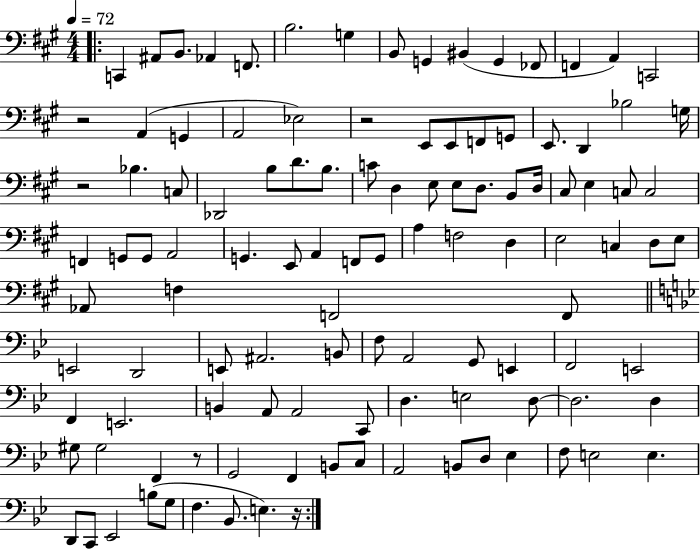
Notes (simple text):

C2/q A#2/e B2/e. Ab2/q F2/e. B3/h. G3/q B2/e G2/q B#2/q G2/q Fb2/e F2/q A2/q C2/h R/h A2/q G2/q A2/h Eb3/h R/h E2/e E2/e F2/e G2/e E2/e. D2/q Bb3/h G3/s R/h Bb3/q. C3/e Db2/h B3/e D4/e. B3/e. C4/e D3/q E3/e E3/e D3/e. B2/e D3/s C#3/e E3/q C3/e C3/h F2/q G2/e G2/e A2/h G2/q. E2/e A2/q F2/e G2/e A3/q F3/h D3/q E3/h C3/q D3/e E3/e Ab2/e F3/q F2/h F2/e E2/h D2/h E2/e A#2/h. B2/e F3/e A2/h G2/e E2/q F2/h E2/h F2/q E2/h. B2/q A2/e A2/h C2/e D3/q. E3/h D3/e D3/h. D3/q G#3/e G#3/h F2/q R/e G2/h F2/q B2/e C3/e A2/h B2/e D3/e Eb3/q F3/e E3/h E3/q. D2/e C2/e Eb2/h B3/e G3/e F3/q. Bb2/e. E3/q. R/s